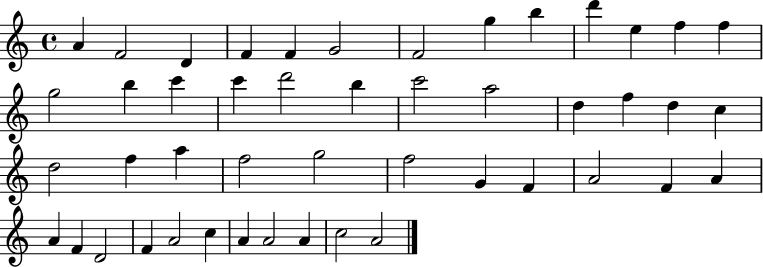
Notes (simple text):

A4/q F4/h D4/q F4/q F4/q G4/h F4/h G5/q B5/q D6/q E5/q F5/q F5/q G5/h B5/q C6/q C6/q D6/h B5/q C6/h A5/h D5/q F5/q D5/q C5/q D5/h F5/q A5/q F5/h G5/h F5/h G4/q F4/q A4/h F4/q A4/q A4/q F4/q D4/h F4/q A4/h C5/q A4/q A4/h A4/q C5/h A4/h